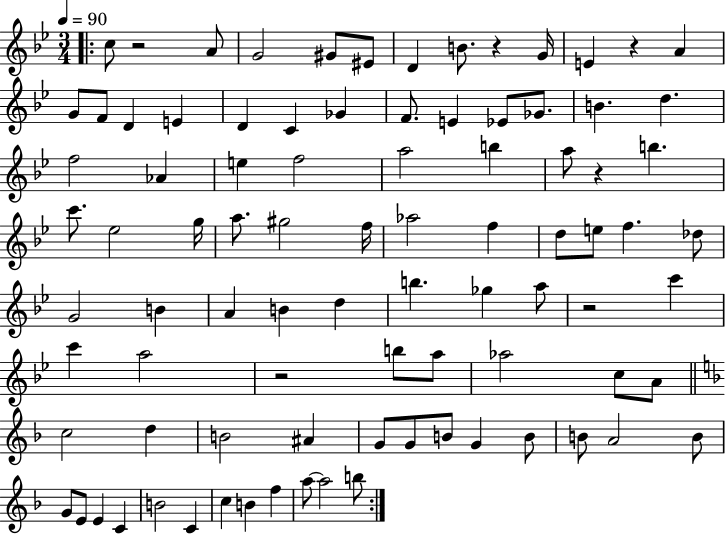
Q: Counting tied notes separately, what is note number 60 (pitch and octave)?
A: C5